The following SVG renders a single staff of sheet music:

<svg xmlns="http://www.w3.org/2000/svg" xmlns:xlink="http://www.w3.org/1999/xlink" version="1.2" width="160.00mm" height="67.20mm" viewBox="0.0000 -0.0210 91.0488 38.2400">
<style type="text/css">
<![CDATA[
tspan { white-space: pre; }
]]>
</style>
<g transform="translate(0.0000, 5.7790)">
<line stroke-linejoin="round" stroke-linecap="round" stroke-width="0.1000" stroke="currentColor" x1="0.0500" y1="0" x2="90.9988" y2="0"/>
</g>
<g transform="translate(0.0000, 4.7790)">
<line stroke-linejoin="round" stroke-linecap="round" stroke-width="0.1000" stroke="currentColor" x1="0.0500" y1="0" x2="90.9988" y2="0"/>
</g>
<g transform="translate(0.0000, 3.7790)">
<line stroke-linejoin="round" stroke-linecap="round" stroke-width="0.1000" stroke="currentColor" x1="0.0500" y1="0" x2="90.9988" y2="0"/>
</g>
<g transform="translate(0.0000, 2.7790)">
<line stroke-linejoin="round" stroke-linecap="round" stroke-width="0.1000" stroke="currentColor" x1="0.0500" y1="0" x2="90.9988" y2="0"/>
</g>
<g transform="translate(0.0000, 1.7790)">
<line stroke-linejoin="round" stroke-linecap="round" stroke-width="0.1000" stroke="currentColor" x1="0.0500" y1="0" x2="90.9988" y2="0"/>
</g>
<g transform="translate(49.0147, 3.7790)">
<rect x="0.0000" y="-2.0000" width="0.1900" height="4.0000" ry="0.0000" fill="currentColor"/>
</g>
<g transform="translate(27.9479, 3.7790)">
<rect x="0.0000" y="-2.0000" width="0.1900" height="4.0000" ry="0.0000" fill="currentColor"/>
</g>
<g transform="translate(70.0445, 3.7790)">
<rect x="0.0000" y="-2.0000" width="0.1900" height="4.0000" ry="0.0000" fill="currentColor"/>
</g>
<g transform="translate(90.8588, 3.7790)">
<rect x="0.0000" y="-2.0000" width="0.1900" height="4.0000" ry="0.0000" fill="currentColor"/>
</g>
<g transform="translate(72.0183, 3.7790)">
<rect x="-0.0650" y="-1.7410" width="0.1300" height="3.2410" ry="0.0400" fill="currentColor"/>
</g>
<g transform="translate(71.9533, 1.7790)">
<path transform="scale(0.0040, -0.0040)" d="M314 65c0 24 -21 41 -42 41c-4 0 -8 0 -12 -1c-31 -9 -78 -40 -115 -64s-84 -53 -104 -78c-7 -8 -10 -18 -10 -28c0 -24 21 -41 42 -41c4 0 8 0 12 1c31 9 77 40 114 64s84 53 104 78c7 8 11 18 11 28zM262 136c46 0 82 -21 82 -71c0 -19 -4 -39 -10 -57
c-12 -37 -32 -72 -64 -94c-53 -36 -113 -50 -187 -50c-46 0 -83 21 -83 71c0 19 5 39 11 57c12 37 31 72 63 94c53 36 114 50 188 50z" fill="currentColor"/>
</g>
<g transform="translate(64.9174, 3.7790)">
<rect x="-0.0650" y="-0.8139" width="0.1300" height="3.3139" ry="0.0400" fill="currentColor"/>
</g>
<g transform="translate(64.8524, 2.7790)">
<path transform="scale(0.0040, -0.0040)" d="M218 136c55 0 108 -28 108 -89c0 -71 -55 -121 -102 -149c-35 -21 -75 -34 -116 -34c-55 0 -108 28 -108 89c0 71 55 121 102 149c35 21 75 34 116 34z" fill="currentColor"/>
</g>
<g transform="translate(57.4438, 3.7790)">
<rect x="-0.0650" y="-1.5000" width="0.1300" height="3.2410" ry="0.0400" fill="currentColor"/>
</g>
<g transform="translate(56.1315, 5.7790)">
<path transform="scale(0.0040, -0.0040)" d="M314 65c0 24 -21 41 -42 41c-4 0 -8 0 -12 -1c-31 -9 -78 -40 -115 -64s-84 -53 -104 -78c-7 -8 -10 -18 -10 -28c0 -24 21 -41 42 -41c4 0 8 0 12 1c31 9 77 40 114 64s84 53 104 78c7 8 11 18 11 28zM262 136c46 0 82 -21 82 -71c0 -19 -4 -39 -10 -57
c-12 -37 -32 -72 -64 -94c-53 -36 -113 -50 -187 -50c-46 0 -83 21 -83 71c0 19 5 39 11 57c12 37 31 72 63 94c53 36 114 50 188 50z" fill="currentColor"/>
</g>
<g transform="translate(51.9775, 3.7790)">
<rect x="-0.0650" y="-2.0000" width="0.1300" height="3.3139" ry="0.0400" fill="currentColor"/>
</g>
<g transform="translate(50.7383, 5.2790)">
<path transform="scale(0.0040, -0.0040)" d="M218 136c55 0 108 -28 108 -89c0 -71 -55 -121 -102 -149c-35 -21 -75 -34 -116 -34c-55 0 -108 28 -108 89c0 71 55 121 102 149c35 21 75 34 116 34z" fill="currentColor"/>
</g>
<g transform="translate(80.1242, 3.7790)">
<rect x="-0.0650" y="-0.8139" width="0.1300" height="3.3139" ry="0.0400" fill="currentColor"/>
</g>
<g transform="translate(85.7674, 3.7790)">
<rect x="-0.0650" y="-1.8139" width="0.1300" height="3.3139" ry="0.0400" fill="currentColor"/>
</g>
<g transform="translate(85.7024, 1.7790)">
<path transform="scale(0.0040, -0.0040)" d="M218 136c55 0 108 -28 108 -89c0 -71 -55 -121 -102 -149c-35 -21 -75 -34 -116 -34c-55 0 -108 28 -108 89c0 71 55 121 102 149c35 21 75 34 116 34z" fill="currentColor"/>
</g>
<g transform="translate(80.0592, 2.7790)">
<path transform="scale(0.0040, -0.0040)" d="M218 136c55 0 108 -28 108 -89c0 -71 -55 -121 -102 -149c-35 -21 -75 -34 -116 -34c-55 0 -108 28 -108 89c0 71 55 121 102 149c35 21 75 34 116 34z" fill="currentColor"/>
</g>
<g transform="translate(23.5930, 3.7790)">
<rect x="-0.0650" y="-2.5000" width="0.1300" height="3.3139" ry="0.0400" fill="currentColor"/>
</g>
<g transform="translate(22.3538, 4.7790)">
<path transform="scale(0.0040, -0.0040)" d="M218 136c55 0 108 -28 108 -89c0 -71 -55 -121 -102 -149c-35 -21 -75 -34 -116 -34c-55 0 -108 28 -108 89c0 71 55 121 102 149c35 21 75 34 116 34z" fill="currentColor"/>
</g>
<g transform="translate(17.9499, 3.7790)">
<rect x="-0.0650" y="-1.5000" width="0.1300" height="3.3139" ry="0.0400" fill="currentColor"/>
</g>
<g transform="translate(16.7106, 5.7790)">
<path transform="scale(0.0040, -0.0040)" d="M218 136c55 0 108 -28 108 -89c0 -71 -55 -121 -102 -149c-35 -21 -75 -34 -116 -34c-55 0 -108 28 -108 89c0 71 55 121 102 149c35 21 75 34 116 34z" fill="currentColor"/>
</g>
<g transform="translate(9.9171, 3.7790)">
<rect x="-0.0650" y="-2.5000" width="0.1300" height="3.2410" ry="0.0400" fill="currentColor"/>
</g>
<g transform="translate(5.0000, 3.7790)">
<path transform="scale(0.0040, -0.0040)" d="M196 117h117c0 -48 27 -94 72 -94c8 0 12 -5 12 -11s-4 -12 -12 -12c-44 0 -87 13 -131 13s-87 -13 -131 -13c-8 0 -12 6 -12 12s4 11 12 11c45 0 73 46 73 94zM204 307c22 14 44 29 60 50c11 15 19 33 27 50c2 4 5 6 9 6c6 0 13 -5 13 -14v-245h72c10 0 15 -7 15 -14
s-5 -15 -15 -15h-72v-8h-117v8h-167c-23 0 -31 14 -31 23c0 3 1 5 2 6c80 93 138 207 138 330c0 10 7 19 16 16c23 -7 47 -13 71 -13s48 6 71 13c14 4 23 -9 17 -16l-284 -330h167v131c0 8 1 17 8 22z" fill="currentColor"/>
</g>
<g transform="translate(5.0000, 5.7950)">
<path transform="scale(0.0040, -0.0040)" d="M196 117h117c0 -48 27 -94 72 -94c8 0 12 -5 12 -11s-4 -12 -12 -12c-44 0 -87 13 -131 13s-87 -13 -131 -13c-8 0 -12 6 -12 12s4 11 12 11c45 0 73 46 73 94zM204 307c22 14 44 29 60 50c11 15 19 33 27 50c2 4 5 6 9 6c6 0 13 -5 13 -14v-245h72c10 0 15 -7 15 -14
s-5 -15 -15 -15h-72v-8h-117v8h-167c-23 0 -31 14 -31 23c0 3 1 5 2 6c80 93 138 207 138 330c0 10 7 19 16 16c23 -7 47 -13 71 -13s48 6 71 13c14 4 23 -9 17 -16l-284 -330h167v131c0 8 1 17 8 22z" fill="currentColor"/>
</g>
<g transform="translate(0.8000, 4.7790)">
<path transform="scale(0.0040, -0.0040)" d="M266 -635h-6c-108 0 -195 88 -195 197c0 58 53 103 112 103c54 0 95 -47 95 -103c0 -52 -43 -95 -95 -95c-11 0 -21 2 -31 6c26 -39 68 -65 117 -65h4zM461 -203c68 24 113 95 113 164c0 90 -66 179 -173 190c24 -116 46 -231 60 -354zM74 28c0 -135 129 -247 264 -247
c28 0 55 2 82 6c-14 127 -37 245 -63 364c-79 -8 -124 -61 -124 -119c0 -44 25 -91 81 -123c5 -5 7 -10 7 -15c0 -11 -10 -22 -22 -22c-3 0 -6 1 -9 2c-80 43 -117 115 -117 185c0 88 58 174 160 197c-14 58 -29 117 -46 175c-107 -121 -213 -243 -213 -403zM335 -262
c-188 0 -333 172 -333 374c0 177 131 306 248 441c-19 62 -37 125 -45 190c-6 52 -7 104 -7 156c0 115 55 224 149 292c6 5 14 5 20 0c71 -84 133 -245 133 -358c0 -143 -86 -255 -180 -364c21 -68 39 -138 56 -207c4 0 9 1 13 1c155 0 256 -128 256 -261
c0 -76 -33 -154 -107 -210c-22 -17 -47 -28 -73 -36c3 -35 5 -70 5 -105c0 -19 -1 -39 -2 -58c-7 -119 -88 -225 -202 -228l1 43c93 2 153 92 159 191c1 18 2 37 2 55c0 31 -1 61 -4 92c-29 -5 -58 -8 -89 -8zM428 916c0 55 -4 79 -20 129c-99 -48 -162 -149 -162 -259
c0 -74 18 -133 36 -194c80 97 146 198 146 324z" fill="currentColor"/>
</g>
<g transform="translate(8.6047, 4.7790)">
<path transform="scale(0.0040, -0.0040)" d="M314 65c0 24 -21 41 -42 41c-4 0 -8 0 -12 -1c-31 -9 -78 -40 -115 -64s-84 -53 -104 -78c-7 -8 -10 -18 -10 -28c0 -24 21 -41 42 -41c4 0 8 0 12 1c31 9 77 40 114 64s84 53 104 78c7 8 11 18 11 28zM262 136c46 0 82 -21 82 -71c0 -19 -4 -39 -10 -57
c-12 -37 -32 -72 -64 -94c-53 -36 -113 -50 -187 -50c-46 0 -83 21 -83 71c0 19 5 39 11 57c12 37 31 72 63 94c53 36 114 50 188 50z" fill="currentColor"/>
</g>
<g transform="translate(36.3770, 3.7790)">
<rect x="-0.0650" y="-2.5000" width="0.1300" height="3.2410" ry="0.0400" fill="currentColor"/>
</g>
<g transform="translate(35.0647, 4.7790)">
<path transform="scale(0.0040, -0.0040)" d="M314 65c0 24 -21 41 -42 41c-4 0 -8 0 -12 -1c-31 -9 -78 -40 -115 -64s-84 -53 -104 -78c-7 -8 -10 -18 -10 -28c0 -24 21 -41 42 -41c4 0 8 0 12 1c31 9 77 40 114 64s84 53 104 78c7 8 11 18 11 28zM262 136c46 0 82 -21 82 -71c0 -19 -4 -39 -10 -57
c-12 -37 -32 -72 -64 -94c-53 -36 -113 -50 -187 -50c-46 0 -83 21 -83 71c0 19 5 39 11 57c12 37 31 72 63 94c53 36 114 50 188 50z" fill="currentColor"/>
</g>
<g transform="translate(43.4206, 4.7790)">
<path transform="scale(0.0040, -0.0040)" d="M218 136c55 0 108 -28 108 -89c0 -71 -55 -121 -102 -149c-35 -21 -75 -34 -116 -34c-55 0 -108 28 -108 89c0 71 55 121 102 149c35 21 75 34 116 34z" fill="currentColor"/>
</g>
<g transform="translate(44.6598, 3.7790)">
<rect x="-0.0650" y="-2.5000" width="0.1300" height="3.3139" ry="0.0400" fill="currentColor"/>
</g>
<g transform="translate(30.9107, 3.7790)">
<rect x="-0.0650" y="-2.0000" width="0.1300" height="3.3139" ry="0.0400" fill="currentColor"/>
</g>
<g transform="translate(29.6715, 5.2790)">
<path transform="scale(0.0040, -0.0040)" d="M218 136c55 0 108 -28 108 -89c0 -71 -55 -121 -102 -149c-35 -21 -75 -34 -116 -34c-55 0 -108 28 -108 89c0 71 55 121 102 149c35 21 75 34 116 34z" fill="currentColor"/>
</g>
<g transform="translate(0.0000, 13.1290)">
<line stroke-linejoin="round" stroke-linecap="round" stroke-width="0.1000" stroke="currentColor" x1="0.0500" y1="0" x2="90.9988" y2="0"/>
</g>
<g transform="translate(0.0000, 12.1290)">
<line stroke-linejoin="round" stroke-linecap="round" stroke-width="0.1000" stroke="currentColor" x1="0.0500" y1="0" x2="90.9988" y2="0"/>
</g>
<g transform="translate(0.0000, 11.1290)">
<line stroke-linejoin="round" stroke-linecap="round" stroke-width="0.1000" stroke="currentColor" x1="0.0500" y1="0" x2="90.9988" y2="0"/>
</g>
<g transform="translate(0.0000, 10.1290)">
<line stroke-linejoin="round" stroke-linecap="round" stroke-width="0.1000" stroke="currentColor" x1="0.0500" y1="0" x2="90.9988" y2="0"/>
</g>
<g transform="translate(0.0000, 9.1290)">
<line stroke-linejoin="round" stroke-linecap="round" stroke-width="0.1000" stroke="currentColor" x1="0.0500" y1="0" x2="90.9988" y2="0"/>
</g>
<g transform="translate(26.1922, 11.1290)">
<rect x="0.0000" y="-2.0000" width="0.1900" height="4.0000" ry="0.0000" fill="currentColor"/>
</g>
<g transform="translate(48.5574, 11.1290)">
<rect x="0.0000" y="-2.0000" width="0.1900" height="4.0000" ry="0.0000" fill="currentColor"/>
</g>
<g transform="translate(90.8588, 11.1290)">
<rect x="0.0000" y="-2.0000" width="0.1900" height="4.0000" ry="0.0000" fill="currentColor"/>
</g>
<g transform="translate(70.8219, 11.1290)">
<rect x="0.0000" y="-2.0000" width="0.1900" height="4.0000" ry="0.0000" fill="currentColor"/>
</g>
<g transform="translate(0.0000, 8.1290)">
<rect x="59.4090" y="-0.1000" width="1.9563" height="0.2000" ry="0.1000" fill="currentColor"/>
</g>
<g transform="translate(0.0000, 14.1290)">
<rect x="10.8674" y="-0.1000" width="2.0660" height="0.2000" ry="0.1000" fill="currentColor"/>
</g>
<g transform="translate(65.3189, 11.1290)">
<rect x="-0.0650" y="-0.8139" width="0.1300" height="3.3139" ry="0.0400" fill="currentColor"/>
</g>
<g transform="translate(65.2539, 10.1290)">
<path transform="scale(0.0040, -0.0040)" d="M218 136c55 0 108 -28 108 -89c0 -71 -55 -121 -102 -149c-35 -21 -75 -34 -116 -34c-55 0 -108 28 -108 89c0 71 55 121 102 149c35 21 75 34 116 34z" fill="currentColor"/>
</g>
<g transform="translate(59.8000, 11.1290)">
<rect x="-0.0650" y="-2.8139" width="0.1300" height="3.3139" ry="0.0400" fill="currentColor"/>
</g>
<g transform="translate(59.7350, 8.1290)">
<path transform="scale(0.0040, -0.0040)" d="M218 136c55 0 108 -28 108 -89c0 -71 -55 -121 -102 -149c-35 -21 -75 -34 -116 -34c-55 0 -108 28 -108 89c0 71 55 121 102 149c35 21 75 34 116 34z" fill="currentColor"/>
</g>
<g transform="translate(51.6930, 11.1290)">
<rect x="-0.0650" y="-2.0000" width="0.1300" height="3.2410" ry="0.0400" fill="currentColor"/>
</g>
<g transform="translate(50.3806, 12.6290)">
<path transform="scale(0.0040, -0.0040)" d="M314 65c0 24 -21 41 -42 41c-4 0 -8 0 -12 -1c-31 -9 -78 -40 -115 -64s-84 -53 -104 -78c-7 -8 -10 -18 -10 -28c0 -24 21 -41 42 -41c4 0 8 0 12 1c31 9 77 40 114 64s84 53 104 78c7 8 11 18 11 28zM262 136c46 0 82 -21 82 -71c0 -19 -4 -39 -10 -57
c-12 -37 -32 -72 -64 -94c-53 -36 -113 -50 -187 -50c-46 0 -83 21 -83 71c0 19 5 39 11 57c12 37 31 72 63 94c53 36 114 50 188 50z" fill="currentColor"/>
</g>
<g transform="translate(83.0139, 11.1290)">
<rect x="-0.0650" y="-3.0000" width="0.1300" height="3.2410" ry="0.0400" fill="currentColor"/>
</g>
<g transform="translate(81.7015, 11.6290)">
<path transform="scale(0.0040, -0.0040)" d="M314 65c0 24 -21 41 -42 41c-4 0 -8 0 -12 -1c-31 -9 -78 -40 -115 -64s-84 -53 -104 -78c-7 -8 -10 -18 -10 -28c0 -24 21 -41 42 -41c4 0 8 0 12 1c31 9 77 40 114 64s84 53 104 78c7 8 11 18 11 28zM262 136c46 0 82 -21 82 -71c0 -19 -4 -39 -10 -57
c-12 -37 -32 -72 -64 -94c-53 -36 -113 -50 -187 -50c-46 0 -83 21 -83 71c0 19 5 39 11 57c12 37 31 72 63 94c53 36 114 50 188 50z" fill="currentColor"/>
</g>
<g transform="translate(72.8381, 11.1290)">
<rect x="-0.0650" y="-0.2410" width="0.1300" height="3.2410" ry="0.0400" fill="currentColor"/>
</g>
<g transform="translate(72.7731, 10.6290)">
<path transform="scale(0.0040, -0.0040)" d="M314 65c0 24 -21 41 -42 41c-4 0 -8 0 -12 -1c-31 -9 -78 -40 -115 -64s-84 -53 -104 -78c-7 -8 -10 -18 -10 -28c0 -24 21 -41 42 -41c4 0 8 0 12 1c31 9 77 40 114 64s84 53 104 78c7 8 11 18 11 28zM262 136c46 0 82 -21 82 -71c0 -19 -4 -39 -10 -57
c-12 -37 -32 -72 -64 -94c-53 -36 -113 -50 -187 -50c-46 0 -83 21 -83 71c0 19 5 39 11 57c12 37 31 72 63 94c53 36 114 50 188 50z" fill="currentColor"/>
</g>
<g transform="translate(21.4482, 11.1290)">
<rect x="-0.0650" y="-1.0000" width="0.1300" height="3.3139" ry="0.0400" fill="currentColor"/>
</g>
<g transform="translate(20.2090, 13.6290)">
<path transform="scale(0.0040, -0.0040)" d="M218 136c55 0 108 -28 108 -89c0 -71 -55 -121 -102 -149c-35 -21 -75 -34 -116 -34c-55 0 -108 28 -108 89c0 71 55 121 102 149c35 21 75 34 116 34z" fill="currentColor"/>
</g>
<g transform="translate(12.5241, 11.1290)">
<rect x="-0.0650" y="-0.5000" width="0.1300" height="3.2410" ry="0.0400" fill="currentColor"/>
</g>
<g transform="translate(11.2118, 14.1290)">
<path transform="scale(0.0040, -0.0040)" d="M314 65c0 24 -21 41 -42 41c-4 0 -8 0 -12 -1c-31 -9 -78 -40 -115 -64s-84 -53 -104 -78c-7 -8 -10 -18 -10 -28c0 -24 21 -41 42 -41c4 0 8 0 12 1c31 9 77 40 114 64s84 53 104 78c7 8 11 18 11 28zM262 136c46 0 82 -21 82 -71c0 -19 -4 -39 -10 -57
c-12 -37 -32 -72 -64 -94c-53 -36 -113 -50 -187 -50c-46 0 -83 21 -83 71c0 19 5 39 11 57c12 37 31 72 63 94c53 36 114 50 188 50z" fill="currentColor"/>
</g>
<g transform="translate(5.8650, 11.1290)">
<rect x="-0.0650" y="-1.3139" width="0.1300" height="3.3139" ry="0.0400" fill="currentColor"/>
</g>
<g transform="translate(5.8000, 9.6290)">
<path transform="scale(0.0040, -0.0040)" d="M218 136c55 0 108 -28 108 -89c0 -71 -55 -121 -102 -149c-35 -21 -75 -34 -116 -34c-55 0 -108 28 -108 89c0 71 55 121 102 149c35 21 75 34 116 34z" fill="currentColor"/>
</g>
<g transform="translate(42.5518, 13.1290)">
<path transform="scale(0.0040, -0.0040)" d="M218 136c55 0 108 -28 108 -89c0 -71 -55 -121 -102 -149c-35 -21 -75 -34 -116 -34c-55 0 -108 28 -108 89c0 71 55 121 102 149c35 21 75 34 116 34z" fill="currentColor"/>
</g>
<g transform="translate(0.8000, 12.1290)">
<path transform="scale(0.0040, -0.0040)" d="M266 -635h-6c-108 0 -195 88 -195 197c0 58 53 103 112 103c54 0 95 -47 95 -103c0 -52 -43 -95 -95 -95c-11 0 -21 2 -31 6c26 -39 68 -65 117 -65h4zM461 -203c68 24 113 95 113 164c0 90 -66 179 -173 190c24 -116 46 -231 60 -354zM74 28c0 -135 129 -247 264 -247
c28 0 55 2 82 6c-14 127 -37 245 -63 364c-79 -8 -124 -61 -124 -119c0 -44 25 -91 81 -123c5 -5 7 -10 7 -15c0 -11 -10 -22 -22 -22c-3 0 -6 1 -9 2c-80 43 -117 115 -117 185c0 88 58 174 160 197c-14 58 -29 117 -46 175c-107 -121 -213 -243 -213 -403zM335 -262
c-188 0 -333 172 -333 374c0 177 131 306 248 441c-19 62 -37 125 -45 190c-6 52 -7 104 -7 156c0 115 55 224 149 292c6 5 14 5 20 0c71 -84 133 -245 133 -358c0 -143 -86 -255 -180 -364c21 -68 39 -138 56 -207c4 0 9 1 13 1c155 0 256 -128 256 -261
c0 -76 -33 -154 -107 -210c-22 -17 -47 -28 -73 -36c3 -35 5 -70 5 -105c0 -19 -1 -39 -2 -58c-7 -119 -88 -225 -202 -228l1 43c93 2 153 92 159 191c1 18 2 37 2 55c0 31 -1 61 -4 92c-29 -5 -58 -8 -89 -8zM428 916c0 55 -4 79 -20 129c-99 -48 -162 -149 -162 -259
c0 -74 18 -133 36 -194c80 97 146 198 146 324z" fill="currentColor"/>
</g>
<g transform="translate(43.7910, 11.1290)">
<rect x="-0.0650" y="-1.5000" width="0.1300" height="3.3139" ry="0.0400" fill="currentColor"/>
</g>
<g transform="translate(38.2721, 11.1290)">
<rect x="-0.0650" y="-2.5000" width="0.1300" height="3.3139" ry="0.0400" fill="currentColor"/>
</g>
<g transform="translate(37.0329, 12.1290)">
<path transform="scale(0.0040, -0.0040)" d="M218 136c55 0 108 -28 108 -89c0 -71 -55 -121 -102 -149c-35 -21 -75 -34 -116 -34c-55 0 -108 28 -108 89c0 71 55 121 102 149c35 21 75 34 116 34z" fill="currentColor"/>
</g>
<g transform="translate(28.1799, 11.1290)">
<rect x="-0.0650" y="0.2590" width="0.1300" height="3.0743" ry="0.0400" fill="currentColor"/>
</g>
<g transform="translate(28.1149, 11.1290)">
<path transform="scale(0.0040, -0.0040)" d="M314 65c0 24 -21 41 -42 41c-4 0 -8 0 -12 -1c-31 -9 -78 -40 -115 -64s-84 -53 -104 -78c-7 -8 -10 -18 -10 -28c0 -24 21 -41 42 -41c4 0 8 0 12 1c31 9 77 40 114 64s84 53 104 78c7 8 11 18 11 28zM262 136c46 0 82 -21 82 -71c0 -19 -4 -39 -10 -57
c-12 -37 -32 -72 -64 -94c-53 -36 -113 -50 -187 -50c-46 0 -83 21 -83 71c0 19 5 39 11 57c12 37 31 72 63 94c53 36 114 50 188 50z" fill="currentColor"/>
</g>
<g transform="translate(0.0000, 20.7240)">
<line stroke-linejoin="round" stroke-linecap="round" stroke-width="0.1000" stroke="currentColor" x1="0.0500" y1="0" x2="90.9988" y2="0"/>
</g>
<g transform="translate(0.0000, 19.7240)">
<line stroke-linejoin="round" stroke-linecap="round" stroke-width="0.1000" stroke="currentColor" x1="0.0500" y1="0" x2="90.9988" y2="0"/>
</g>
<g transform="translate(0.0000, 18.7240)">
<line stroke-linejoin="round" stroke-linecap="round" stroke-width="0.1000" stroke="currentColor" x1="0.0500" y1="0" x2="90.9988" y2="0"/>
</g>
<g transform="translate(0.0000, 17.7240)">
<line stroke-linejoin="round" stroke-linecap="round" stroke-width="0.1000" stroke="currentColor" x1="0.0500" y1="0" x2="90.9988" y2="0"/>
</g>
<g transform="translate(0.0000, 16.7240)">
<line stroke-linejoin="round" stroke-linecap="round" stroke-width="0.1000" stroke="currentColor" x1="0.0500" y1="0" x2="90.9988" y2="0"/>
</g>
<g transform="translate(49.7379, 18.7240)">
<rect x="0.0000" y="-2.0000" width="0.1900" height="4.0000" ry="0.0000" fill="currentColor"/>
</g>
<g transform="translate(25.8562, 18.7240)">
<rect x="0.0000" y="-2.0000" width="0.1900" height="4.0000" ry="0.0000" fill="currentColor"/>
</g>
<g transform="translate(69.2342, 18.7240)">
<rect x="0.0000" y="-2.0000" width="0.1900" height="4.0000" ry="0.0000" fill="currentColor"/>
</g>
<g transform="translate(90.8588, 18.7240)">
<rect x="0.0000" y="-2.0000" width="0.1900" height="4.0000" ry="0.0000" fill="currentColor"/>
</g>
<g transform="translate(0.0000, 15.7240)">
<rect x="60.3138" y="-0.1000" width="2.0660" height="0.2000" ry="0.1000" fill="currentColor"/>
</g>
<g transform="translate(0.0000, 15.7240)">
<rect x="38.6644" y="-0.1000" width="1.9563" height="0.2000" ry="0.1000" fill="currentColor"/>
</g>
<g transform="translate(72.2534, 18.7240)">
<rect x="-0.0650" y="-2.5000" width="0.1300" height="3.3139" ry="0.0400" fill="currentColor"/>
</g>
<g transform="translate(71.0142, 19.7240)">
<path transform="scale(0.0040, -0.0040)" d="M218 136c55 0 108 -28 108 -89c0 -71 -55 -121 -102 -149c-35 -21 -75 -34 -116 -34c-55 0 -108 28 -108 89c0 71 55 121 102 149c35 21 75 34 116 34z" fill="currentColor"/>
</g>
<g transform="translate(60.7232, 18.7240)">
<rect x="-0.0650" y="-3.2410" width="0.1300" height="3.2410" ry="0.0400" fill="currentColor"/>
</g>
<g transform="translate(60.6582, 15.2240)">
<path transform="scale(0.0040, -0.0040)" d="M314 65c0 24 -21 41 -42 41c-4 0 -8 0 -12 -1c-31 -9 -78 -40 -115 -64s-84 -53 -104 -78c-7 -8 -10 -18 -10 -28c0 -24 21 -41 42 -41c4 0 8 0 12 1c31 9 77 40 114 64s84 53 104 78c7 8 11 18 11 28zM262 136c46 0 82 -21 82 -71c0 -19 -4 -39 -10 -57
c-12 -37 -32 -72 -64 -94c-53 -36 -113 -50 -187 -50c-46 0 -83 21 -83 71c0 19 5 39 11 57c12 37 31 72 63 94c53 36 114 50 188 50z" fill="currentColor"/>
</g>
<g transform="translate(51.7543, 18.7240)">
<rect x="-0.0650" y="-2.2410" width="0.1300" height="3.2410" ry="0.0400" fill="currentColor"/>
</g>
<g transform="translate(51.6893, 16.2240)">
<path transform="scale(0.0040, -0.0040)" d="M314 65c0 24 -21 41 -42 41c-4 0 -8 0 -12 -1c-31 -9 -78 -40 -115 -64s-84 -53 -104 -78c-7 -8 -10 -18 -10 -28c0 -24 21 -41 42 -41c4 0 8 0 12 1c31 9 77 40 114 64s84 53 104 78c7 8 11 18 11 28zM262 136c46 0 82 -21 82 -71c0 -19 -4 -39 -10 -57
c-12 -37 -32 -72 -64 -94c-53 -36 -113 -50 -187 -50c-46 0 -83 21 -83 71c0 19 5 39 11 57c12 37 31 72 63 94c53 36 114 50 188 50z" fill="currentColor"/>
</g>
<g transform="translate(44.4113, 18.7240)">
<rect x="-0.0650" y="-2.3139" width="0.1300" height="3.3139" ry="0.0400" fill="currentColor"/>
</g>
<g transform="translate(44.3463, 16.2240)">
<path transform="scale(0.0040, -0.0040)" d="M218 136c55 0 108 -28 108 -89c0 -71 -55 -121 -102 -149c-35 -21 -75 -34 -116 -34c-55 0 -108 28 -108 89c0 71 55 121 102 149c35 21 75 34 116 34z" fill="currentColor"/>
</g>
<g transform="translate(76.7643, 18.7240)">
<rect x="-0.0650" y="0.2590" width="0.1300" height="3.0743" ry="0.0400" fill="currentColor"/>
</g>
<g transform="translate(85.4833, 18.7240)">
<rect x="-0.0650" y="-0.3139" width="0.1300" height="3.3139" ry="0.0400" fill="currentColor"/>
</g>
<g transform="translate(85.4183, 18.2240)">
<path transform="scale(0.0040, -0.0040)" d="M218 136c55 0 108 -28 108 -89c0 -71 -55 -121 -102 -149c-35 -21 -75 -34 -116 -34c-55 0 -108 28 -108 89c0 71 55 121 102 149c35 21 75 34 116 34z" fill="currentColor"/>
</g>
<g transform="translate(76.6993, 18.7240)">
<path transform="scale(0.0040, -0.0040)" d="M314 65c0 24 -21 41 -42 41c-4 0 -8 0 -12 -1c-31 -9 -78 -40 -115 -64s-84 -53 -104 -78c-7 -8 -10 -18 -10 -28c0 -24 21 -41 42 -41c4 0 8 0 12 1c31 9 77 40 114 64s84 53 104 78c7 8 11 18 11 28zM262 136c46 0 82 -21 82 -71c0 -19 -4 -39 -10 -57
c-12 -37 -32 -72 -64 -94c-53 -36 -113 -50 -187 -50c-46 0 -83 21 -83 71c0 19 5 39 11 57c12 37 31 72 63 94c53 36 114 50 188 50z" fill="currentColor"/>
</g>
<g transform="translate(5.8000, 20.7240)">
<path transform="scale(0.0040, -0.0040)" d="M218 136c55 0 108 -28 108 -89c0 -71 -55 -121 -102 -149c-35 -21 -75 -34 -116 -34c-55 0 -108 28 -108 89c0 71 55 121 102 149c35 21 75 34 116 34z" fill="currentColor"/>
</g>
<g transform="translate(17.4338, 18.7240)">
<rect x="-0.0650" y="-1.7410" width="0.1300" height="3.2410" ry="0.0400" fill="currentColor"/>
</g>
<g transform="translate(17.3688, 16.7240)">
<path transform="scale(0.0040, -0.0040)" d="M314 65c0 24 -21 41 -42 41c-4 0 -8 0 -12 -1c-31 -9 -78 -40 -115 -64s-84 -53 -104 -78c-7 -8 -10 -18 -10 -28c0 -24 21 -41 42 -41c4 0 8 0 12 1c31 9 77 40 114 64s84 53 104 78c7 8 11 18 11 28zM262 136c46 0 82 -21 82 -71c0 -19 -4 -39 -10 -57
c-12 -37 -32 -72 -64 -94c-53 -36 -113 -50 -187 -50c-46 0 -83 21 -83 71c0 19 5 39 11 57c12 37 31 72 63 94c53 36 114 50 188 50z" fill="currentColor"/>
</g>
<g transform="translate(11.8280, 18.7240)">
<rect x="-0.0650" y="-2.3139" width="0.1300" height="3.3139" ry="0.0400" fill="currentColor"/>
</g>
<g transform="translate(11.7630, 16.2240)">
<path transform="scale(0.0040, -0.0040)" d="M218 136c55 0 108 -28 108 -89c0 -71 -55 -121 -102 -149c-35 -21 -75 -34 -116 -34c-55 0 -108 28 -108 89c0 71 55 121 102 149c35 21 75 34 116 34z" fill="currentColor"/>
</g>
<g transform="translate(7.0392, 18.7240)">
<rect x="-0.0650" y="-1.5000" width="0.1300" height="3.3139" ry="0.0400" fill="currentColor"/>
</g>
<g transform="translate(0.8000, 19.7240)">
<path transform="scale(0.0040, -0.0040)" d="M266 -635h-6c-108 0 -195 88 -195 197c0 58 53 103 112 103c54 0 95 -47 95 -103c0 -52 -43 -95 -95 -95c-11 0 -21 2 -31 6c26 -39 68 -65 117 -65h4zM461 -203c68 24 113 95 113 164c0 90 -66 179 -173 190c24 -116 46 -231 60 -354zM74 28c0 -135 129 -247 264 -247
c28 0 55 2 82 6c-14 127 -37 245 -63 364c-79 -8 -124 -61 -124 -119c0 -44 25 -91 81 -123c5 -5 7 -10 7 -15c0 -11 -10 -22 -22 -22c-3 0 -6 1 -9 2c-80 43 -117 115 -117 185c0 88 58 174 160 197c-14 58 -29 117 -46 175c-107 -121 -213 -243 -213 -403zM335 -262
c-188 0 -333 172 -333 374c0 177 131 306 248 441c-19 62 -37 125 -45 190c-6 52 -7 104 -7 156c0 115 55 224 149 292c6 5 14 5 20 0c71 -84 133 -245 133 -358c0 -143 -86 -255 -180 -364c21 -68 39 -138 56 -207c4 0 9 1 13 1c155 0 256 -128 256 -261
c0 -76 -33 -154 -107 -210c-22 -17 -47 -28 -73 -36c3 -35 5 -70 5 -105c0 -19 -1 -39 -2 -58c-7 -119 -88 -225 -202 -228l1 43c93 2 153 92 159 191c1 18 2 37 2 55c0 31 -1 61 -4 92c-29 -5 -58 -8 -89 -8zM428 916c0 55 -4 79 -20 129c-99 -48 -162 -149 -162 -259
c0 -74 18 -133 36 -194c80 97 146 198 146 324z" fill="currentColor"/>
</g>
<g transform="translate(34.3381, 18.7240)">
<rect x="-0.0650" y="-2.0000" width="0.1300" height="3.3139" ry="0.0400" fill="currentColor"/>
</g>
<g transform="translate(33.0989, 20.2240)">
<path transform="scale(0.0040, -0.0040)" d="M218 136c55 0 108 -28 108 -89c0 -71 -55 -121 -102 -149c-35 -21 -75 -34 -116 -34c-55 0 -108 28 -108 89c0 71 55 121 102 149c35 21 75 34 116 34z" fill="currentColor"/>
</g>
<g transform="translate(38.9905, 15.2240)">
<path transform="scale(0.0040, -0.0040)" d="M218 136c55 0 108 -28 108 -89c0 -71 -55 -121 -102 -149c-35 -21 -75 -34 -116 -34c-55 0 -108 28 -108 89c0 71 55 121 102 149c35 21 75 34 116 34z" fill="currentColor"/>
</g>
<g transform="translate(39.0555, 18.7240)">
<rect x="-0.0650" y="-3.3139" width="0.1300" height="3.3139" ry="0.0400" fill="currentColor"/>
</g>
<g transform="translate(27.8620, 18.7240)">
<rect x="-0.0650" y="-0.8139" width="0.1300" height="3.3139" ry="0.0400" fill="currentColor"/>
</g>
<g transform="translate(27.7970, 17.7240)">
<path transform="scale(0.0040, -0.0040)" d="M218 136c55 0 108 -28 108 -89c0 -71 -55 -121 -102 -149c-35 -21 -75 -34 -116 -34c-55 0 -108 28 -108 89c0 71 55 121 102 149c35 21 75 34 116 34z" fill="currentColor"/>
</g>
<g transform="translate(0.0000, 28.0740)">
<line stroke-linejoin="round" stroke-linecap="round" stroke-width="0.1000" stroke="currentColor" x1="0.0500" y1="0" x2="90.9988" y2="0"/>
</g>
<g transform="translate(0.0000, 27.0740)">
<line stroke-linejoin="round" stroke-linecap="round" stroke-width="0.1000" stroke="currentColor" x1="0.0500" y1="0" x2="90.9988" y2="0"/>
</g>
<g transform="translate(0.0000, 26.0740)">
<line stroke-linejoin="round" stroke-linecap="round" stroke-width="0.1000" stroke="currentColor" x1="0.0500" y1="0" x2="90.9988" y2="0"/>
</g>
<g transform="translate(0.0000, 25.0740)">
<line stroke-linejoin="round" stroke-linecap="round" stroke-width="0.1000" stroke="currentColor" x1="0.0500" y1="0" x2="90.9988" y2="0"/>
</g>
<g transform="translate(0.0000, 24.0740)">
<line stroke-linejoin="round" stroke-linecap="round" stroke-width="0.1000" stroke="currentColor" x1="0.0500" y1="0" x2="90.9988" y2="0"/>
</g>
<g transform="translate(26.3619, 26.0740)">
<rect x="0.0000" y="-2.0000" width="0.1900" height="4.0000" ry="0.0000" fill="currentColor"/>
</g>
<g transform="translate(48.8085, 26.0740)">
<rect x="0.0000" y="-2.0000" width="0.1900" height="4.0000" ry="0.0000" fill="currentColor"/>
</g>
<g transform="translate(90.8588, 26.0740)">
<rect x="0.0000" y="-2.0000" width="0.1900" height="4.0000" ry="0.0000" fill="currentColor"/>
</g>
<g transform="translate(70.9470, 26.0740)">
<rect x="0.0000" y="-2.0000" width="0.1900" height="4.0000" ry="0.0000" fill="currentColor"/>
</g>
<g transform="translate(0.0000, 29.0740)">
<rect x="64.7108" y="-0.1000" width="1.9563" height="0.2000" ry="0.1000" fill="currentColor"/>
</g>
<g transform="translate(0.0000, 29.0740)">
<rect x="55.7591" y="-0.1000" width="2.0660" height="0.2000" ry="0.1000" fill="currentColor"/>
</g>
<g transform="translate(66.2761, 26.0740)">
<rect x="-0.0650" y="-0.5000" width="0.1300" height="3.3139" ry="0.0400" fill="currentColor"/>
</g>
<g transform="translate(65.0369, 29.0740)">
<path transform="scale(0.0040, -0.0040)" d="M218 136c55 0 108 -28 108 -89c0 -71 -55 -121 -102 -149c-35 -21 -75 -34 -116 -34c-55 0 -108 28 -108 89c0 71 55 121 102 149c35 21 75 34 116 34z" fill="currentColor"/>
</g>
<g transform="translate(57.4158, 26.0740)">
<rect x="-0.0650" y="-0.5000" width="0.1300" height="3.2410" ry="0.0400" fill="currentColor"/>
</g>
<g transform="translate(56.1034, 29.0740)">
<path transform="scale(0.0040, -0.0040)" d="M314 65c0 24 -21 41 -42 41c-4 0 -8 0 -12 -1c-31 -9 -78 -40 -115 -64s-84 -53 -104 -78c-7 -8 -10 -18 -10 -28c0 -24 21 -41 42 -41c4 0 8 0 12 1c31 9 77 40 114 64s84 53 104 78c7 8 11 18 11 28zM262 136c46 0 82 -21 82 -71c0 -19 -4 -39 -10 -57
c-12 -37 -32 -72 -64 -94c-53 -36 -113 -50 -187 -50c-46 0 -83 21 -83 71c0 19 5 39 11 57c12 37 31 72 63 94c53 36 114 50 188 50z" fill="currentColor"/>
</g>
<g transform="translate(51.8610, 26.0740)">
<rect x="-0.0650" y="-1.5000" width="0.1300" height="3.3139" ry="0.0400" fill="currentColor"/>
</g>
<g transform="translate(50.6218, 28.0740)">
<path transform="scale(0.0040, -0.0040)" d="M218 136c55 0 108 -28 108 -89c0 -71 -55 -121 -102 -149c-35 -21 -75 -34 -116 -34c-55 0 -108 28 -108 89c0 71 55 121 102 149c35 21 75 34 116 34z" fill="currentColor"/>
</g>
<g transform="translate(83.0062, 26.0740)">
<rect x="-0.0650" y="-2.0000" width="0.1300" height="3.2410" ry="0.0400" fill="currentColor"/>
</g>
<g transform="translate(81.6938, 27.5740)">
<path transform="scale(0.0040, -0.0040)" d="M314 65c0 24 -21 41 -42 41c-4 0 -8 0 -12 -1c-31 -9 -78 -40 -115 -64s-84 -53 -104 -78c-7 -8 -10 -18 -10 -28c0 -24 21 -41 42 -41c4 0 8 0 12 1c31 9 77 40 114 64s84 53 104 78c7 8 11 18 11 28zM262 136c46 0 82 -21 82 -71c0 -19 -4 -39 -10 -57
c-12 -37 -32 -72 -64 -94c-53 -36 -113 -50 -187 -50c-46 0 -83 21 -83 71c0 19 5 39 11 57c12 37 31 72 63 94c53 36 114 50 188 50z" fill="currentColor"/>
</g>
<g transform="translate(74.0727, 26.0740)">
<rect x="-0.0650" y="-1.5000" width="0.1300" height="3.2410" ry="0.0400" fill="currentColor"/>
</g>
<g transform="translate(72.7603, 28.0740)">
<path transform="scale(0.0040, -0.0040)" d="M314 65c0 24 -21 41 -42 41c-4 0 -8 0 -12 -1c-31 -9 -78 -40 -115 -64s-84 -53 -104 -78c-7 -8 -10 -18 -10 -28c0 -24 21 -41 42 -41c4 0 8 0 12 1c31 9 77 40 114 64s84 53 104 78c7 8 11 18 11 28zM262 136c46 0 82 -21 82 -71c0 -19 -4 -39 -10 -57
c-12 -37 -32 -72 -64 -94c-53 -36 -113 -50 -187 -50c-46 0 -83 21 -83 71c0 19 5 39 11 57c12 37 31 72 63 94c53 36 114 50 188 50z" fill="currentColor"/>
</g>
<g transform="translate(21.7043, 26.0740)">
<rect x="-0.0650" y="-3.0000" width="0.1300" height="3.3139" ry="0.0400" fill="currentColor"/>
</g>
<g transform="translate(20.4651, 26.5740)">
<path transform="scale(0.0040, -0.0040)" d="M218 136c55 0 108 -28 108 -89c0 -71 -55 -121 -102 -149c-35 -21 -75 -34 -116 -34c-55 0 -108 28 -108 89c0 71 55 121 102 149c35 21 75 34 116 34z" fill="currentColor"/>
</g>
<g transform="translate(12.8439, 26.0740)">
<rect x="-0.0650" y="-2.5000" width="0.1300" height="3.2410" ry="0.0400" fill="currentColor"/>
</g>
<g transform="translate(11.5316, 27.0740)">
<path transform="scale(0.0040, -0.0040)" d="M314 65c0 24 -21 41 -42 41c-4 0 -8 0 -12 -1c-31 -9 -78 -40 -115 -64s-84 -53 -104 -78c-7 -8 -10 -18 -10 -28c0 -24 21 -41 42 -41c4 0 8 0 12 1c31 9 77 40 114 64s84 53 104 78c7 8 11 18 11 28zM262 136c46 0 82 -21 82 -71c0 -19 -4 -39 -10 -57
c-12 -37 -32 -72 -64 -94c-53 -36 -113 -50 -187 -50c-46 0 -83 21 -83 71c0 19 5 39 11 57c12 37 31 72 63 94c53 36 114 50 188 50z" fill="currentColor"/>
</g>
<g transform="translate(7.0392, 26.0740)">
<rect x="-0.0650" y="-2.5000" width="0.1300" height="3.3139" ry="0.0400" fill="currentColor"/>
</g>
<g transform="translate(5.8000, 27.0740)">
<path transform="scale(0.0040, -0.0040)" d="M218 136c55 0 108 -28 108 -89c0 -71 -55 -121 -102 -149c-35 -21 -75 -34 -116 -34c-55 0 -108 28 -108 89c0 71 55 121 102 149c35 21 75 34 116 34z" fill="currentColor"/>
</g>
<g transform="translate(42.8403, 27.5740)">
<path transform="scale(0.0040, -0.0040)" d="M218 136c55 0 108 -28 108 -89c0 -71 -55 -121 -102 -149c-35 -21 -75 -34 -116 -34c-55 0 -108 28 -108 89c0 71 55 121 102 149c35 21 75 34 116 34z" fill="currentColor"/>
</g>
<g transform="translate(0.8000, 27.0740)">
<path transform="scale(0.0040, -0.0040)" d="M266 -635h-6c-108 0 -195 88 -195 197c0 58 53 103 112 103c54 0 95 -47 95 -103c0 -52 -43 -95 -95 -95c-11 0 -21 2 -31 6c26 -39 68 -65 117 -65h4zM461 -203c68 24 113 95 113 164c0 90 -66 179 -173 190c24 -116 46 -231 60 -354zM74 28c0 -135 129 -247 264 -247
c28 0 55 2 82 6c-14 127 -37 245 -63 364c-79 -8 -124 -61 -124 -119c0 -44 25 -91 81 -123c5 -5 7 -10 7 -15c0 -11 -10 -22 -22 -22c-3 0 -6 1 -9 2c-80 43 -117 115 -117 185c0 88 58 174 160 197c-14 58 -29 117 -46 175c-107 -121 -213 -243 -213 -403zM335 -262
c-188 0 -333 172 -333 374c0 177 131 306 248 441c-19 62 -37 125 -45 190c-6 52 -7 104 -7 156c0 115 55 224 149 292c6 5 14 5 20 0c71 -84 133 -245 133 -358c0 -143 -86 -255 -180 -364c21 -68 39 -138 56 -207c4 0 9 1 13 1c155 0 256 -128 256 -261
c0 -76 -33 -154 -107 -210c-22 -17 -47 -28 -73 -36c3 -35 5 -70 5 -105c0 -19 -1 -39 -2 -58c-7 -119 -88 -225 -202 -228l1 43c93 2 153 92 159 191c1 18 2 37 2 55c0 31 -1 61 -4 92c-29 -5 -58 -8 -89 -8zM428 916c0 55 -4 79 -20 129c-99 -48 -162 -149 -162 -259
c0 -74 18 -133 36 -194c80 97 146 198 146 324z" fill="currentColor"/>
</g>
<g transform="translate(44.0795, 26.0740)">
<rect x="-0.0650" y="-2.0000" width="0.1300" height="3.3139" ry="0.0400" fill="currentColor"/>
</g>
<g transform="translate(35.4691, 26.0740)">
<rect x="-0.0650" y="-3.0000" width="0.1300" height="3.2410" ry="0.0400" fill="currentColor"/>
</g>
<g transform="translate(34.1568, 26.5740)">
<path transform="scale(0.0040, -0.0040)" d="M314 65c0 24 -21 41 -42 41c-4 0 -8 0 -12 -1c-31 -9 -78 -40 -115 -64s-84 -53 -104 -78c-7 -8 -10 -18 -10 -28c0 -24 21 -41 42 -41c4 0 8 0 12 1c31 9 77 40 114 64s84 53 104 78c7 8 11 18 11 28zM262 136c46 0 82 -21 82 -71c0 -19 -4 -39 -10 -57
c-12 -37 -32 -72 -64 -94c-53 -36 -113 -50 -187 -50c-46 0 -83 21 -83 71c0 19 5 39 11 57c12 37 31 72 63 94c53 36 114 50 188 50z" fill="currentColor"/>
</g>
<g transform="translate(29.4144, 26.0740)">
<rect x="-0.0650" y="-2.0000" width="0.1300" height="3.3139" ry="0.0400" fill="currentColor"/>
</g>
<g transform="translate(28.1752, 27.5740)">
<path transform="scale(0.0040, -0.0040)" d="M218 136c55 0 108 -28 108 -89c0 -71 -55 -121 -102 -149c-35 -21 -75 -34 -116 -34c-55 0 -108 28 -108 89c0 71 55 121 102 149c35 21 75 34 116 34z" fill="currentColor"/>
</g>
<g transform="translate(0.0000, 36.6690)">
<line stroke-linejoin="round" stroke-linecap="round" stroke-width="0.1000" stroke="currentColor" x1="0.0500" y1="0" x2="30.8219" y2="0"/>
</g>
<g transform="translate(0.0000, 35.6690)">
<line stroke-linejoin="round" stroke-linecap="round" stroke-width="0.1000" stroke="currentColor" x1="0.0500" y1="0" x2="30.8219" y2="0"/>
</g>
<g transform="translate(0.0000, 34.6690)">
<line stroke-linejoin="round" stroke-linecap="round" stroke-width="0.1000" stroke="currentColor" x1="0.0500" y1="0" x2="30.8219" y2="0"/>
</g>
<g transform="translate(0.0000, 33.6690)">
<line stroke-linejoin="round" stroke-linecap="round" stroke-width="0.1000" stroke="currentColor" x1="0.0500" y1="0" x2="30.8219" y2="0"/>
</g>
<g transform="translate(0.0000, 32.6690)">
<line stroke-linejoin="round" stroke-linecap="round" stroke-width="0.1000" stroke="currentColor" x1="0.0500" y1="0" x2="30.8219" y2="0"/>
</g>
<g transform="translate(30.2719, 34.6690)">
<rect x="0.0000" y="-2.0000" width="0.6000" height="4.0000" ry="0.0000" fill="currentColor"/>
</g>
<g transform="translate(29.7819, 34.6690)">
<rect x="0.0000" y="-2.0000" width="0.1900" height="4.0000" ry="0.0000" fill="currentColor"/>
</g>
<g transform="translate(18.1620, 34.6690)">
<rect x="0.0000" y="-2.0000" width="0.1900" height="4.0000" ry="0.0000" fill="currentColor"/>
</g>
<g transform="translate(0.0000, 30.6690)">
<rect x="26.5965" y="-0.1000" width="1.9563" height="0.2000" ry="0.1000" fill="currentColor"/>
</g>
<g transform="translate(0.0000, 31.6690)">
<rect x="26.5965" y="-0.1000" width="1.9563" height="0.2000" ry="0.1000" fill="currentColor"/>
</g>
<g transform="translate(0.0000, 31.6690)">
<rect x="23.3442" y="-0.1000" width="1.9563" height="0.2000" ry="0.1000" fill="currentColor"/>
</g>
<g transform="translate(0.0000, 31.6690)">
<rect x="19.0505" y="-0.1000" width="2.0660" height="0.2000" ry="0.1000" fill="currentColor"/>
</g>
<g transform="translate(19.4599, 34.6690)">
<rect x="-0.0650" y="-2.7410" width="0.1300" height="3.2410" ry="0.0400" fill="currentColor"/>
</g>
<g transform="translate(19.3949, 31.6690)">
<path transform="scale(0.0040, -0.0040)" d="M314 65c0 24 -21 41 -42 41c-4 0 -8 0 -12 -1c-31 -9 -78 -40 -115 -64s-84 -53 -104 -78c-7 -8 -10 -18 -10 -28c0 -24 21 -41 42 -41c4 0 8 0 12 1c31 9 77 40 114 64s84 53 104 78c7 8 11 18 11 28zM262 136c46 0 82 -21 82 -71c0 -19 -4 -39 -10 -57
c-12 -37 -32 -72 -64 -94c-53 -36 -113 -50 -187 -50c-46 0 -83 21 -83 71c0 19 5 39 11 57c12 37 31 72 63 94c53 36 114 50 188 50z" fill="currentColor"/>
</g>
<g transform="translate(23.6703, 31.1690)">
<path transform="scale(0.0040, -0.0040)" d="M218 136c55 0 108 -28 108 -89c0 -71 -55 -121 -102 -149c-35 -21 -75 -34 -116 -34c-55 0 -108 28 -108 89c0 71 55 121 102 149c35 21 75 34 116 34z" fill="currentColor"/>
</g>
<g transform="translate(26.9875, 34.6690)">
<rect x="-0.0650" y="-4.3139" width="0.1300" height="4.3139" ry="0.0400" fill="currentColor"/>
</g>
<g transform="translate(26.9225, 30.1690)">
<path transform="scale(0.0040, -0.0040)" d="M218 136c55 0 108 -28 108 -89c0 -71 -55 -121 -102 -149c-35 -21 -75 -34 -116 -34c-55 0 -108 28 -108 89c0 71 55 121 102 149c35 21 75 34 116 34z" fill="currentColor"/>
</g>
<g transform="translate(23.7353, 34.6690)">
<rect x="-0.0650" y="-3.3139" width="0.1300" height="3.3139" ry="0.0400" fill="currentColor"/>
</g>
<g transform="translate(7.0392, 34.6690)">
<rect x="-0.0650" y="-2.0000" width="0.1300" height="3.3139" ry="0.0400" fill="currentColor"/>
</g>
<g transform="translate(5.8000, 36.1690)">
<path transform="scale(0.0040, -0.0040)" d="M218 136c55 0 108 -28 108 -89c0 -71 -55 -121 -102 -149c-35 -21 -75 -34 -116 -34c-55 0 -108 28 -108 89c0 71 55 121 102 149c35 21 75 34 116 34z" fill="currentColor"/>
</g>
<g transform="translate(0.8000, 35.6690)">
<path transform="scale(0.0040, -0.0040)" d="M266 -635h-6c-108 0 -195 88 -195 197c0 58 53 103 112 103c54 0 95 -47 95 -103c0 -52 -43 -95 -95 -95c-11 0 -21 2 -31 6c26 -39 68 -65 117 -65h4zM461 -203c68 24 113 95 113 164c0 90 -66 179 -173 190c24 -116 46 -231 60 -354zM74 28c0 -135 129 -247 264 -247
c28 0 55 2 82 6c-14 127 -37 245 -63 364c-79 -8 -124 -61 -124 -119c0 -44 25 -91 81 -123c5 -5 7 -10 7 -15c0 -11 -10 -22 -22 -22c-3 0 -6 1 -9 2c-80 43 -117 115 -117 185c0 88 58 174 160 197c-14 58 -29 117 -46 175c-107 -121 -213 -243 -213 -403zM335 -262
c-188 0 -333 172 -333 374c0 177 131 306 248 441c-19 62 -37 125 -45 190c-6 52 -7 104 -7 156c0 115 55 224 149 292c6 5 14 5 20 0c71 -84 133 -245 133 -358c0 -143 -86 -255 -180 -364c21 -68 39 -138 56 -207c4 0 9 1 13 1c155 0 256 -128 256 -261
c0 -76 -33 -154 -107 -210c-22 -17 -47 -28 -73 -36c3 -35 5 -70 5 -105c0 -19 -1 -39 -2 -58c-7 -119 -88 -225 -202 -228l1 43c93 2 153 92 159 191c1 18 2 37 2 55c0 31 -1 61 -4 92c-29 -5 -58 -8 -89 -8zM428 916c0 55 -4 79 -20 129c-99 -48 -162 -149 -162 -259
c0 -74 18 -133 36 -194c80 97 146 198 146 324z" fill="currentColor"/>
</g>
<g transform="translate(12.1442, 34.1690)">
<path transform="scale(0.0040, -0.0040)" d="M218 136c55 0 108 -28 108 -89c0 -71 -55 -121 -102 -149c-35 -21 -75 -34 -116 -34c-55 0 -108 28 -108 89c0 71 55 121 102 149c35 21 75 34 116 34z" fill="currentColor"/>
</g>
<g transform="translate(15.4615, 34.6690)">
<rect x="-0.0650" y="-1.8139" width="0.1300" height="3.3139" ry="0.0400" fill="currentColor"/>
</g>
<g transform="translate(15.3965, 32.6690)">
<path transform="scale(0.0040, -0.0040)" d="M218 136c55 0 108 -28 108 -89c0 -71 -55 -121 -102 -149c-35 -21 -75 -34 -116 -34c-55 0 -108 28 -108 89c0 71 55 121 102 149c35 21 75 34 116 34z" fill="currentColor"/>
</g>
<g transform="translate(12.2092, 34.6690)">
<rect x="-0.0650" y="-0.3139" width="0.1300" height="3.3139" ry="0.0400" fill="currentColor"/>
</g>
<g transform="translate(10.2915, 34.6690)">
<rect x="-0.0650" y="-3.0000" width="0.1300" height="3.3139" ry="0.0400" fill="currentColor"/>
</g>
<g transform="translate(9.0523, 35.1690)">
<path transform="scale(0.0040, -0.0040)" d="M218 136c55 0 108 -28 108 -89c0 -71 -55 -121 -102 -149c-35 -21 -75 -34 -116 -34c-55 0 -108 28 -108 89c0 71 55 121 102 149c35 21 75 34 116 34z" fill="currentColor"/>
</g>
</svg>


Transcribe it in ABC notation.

X:1
T:
M:4/4
L:1/8
K:C
G4 E2 G2 | F2 G4 G2 | F2 E4 d2 | f4 d2 f2 |
e2 C4 D2 | B4 G2 E2 | F4 a2 d2 | c4 A4 |
E2 g2 f4 | d2 F2 b2 g2 | g4 b4 | G2 B4 c2 |
G2 G4 A2 | F2 A4 F2 | E2 C4 C2 | E4 F4 |
F2 A2 c2 f2 | a4 b2 d'2 |]